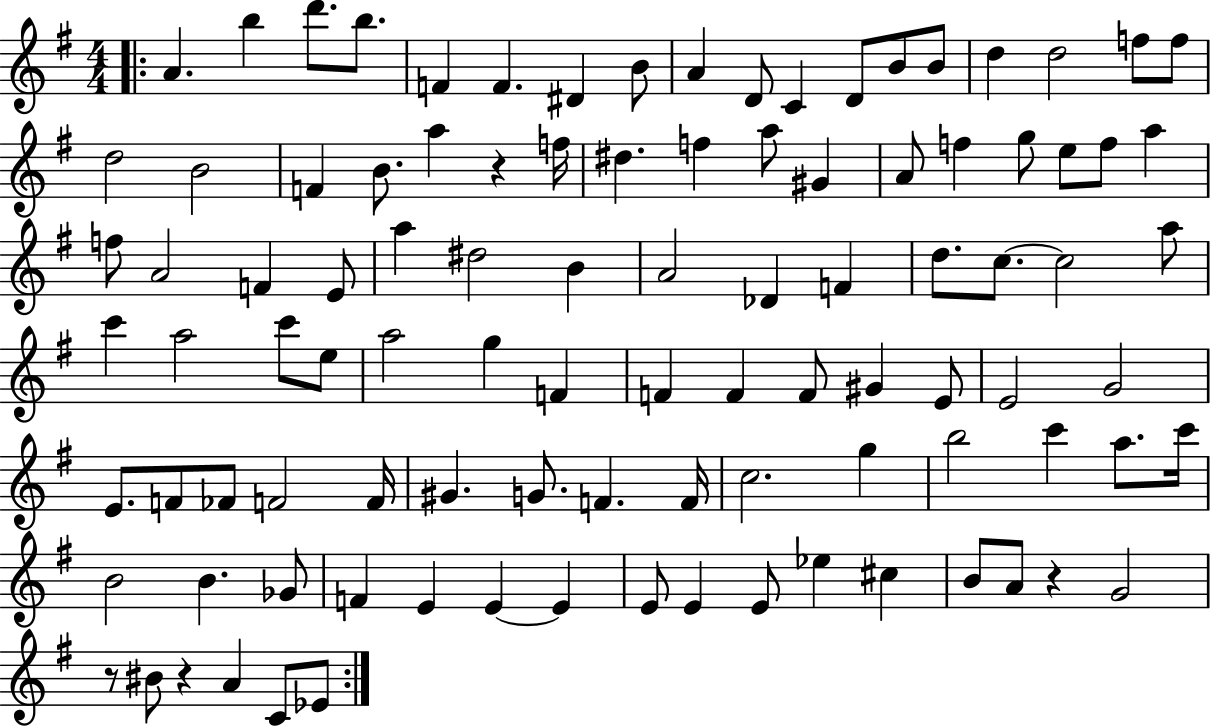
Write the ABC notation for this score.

X:1
T:
M:4/4
L:1/8
K:G
|: A3 b2 d'3/2 b3/2 | =F2 =F3 ^D2 B | A2 D C2 D B B | d2 d4 =f =f |
d4 B4 | =F2 B3/2 a2 z2 =f/2 | ^d3 =f2 a ^G2 | A =f2 g e =f a2 |
=f A4 =F2 E | a2 ^d4 B2 | A4 _D2 =F2 | d3/2 c3/2- c4 a |
c'2 a4 c' e | a4 g2 =F2 | =F2 =F2 =F ^G2 E | E4 G4 |
E3/2 =F _F =F4 =F/2 | ^G3 =G3/2 =F3 =F/2 | c6 g2 | b4 c'2 a3/2 c'/2 |
B4 B3 _G | =F2 E2 E2- E2 | E E2 E _e2 ^c2 | B A z2 G4 |
z ^B z2 A2 C _E :|